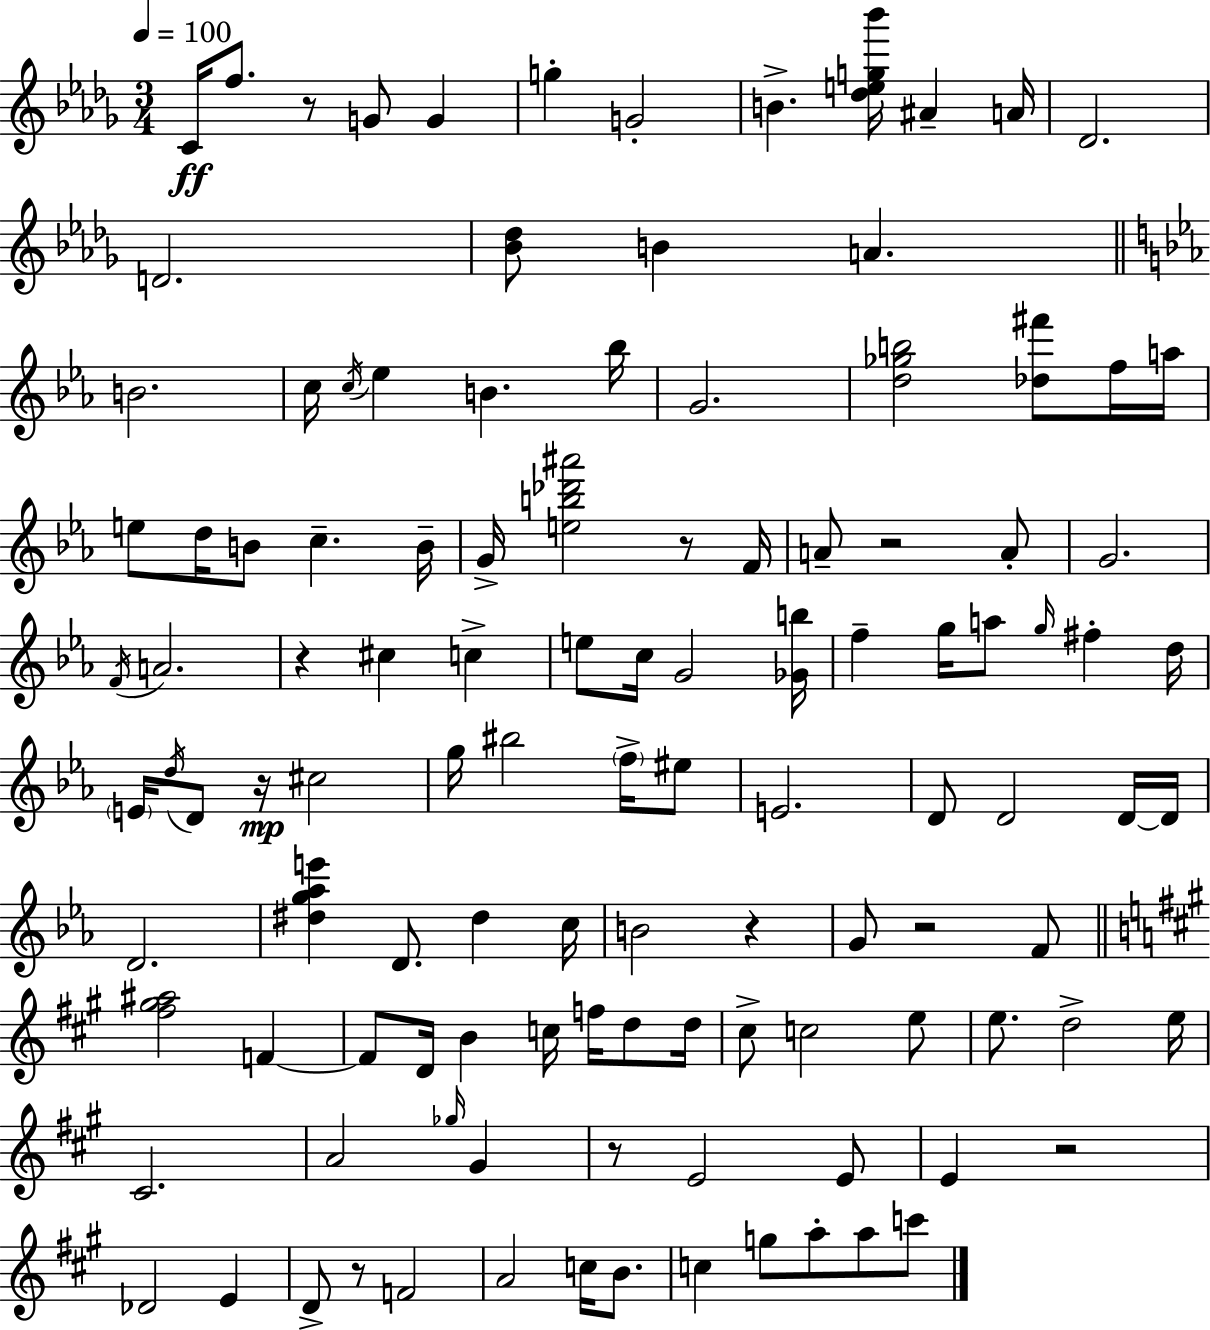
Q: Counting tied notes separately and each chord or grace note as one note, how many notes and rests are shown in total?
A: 116